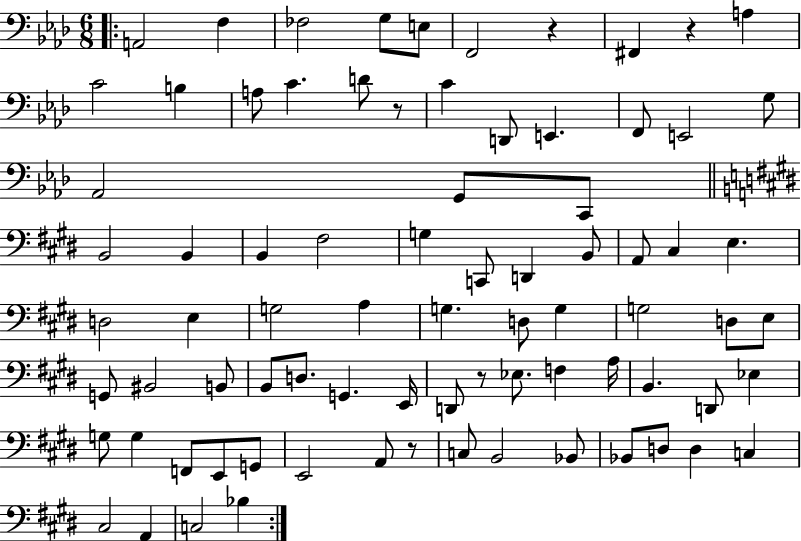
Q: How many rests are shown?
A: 5